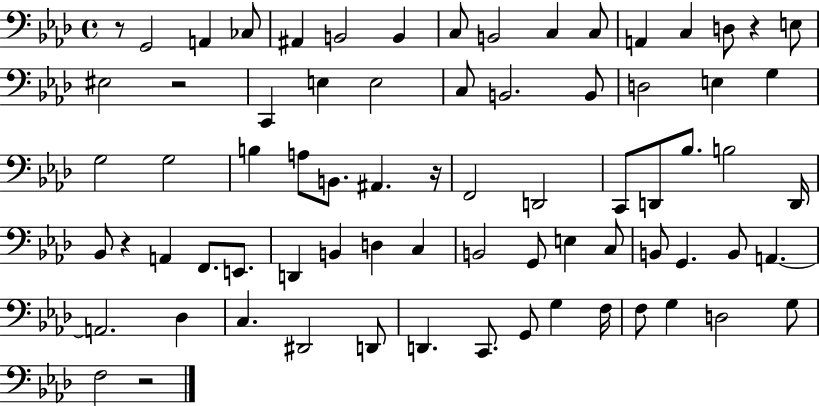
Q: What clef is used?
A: bass